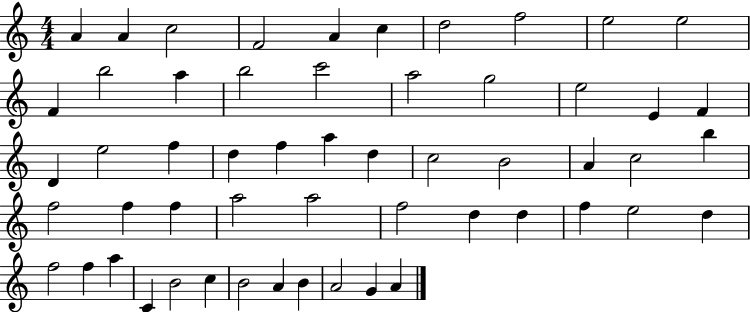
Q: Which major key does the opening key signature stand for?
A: C major